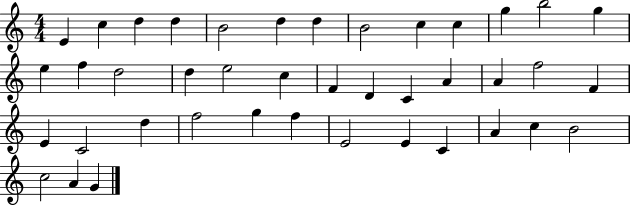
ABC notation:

X:1
T:
M:4/4
L:1/8
K:C
E2 c2 d2 d2 | B4 d2 d2 | B4 c2 c2 | g2 b4 g2 |
e2 f2 d4 | d2 e4 c2 | F2 D2 C2 A2 | A2 f4 F2 |
E2 C4 d2 | f4 g2 f2 | E4 E2 C2 | A2 c2 B4 |
c4 A2 G2 |]